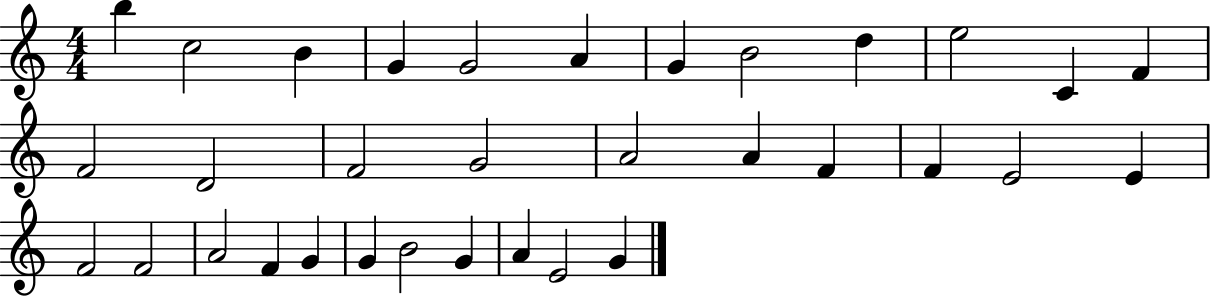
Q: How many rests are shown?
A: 0